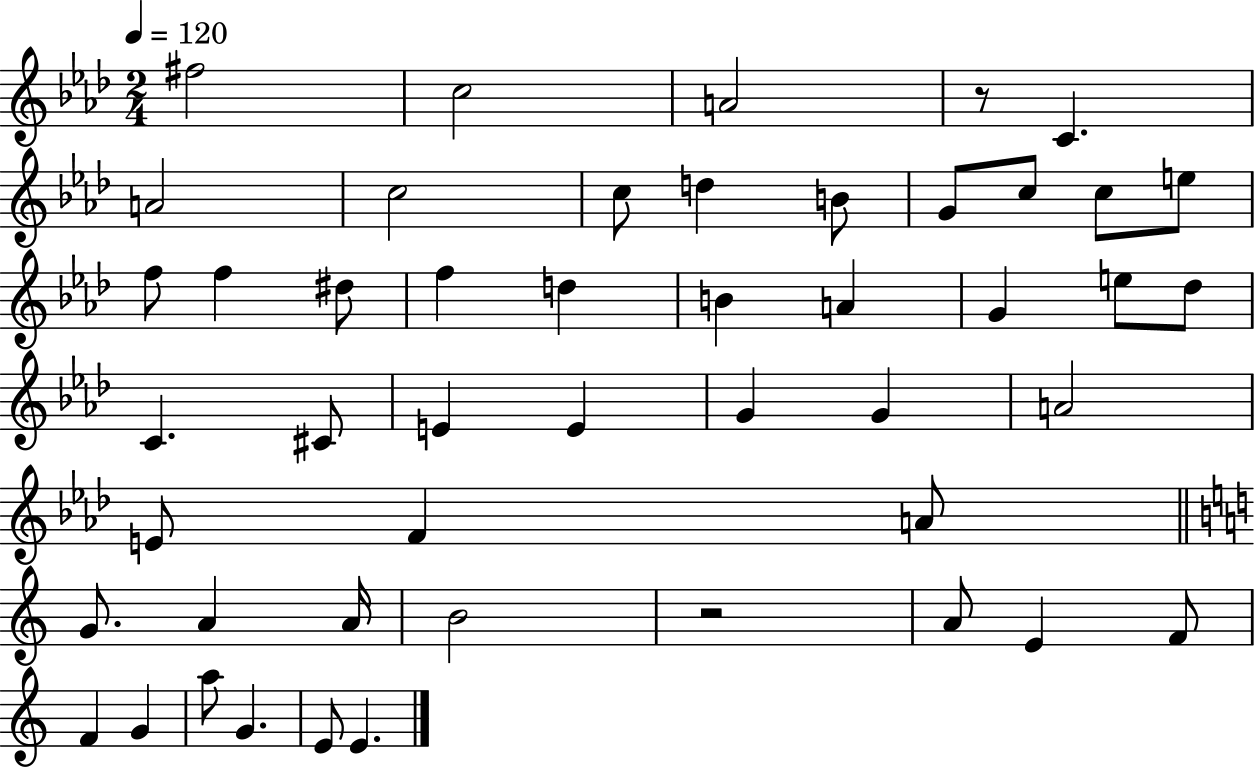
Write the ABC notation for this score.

X:1
T:
M:2/4
L:1/8
Q:1/4=120
K:Ab
^f4 | c4 | =A4 | z C3 |
=A4 | c4 | c =d2 =B | G c c =e |
f f2 ^d | f2 =d2 | =B2 =A2 | G2 =e d |
C3 ^C | =E2 =E2 | G2 G2 | =A4 |
=E F2 =A ||
K:C
G3/2 A2 A/2 | B4 | z4 | A E2 F |
F2 G2 | a G3 | E E3 |]